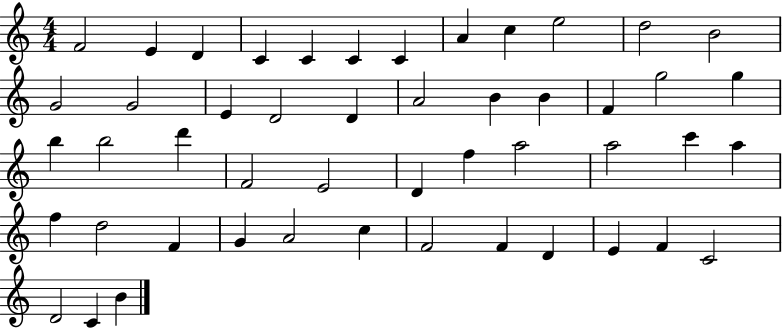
X:1
T:
M:4/4
L:1/8
K:C
F4 E2 D2 | C2 C2 C2 C2 | A2 c2 e4 | d4 B4 |
G4 G4 | E2 D4 D2 | A4 B2 B2 | F2 g4 g2 |
b2 b4 d'2 | F4 E4 | D2 f2 a4 | a4 c'2 a2 |
f2 d4 F2 | G2 A4 c2 | F4 F2 D2 | E2 F2 C4 |
D4 C2 B2 |]